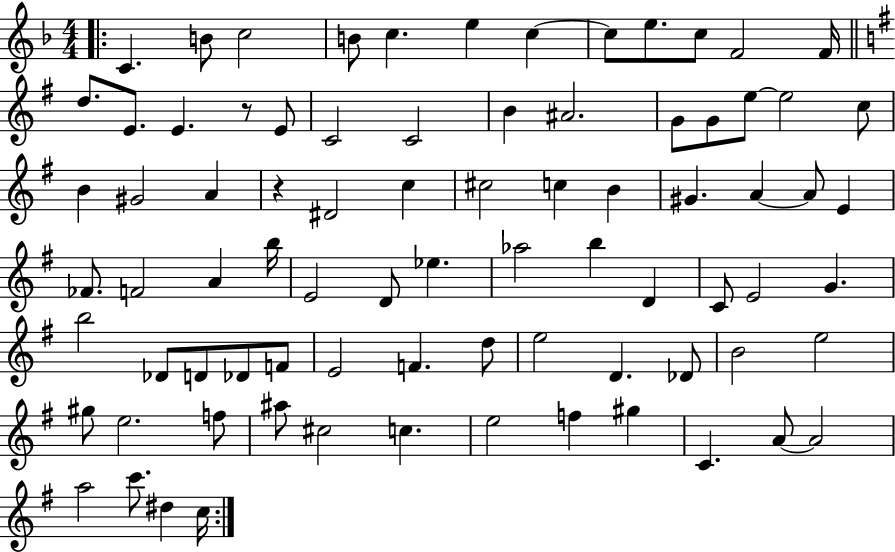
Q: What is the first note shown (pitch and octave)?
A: C4